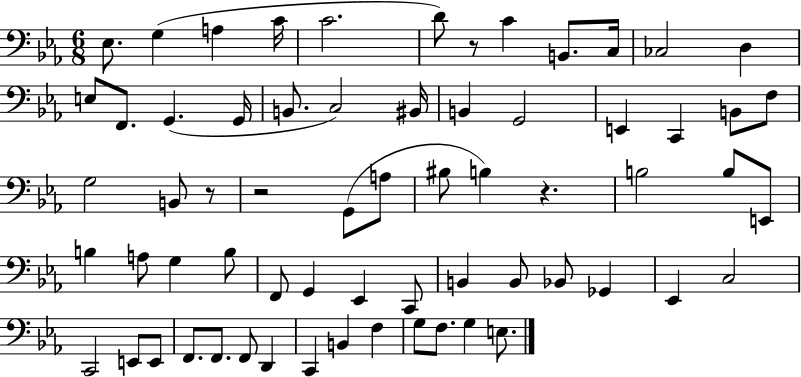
Eb3/e. G3/q A3/q C4/s C4/h. D4/e R/e C4/q B2/e. C3/s Cb3/h D3/q E3/e F2/e. G2/q. G2/s B2/e. C3/h B#2/s B2/q G2/h E2/q C2/q B2/e F3/e G3/h B2/e R/e R/h G2/e A3/e B#3/e B3/q R/q. B3/h B3/e E2/e B3/q A3/e G3/q B3/e F2/e G2/q Eb2/q C2/e B2/q B2/e Bb2/e Gb2/q Eb2/q C3/h C2/h E2/e E2/e F2/e. F2/e. F2/e D2/q C2/q B2/q F3/q G3/e F3/e. G3/q E3/e.